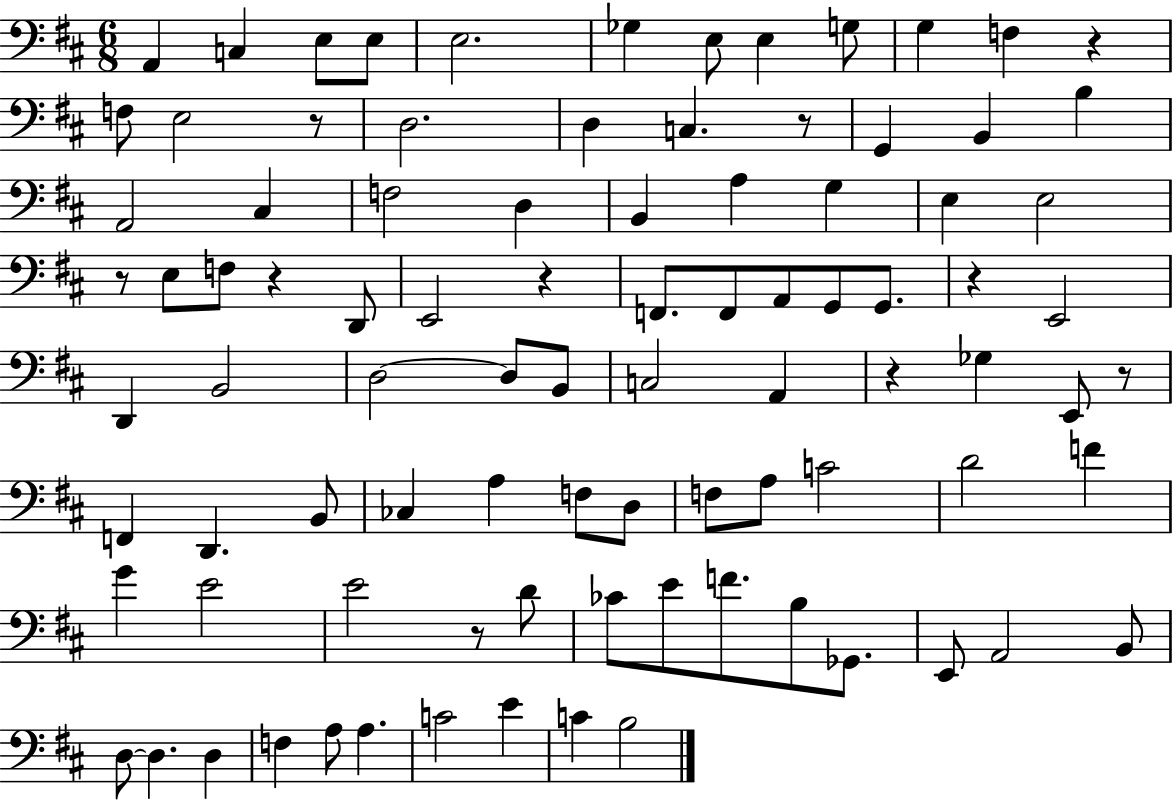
A2/q C3/q E3/e E3/e E3/h. Gb3/q E3/e E3/q G3/e G3/q F3/q R/q F3/e E3/h R/e D3/h. D3/q C3/q. R/e G2/q B2/q B3/q A2/h C#3/q F3/h D3/q B2/q A3/q G3/q E3/q E3/h R/e E3/e F3/e R/q D2/e E2/h R/q F2/e. F2/e A2/e G2/e G2/e. R/q E2/h D2/q B2/h D3/h D3/e B2/e C3/h A2/q R/q Gb3/q E2/e R/e F2/q D2/q. B2/e Cb3/q A3/q F3/e D3/e F3/e A3/e C4/h D4/h F4/q G4/q E4/h E4/h R/e D4/e Cb4/e E4/e F4/e. B3/e Gb2/e. E2/e A2/h B2/e D3/e D3/q. D3/q F3/q A3/e A3/q. C4/h E4/q C4/q B3/h